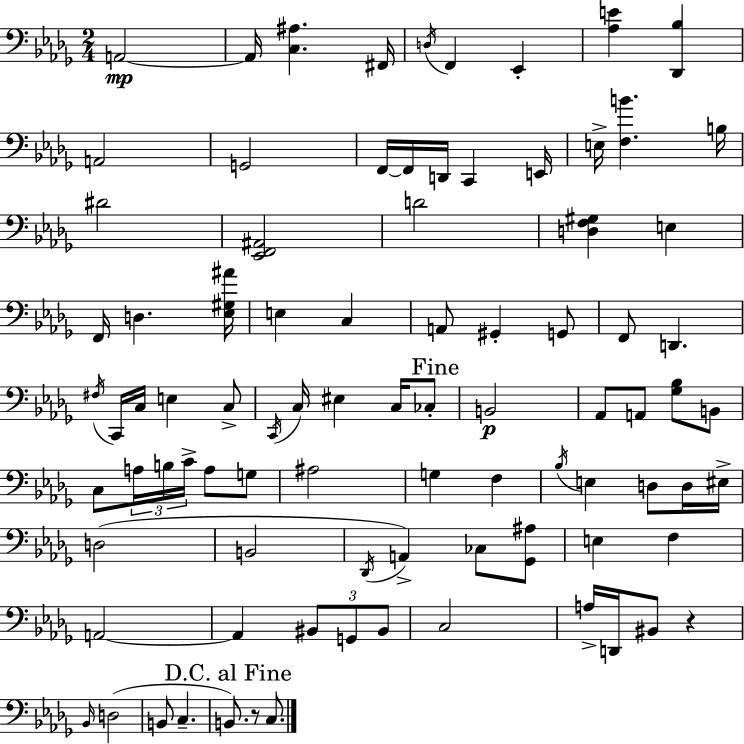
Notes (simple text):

A2/h A2/s [C3,A#3]/q. F#2/s {D3/s} F2/q Eb2/q [Ab3,E4]/q [Db2,Bb3]/q A2/h G2/h F2/s F2/s D2/s C2/q E2/s E3/s [F3,B4]/q. B3/s D#4/h [Eb2,F2,A#2]/h D4/h [D3,F3,G#3]/q E3/q F2/s D3/q. [Eb3,G#3,A#4]/s E3/q C3/q A2/e G#2/q G2/e F2/e D2/q. {F#3/s} C2/s C3/s E3/q C3/e {C2/s} C3/s E#3/q C3/s Cb3/e B2/h Ab2/e A2/e [Gb3,Bb3]/e B2/e C3/e 3(A3/s B3/s C4/s) A3/e G3/e A#3/h G3/q F3/q {Bb3/s} E3/q D3/e D3/s E#3/s D3/h B2/h {Db2/s} A2/q Cb3/e [Gb2,A#3]/e E3/q F3/q A2/h A2/q 3(B#2/e G2/e B#2/e) C3/h A3/s D2/s B#2/e R/q {Bb2/s} D3/h B2/e C3/q. B2/e. R/e C3/e.